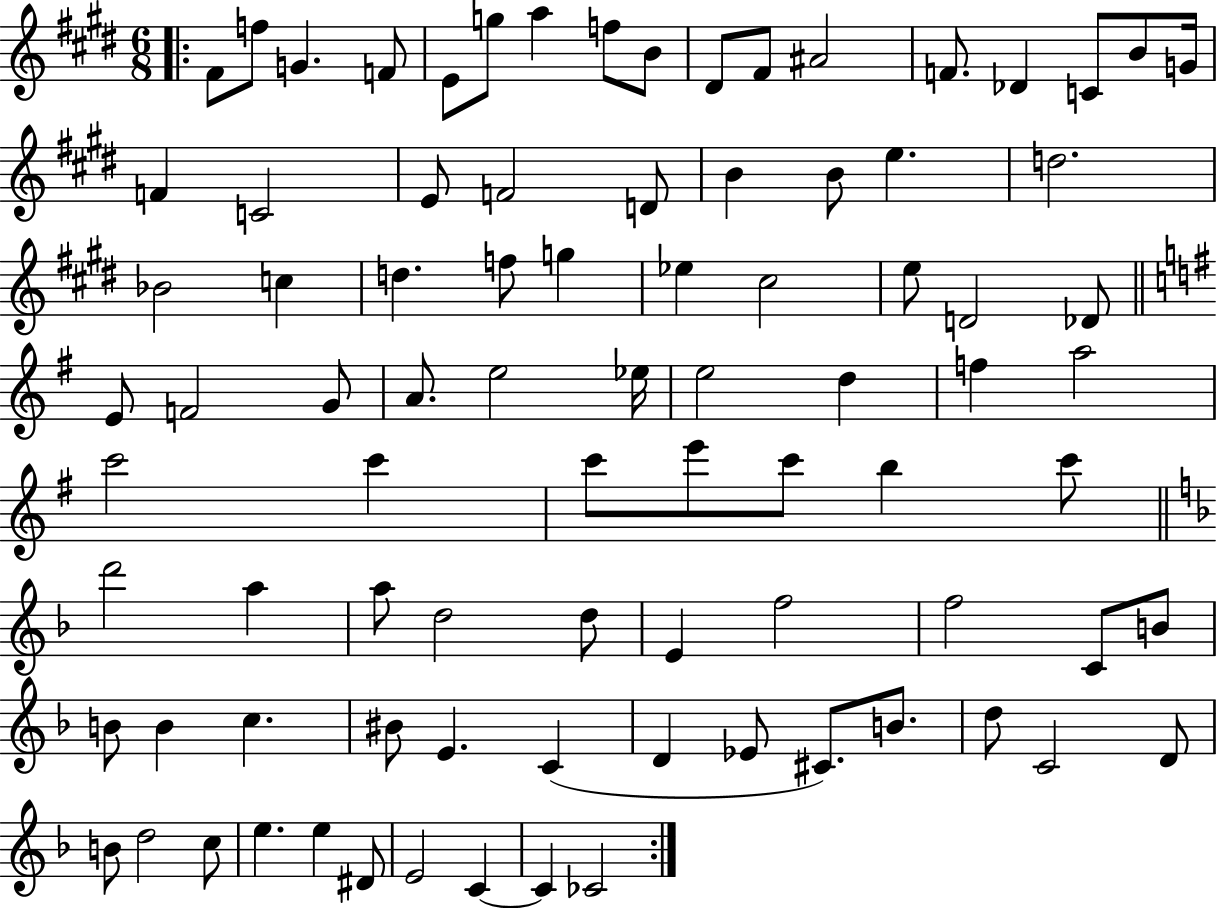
{
  \clef treble
  \numericTimeSignature
  \time 6/8
  \key e \major
  \repeat volta 2 { \bar ".|:" fis'8 f''8 g'4. f'8 | e'8 g''8 a''4 f''8 b'8 | dis'8 fis'8 ais'2 | f'8. des'4 c'8 b'8 g'16 | \break f'4 c'2 | e'8 f'2 d'8 | b'4 b'8 e''4. | d''2. | \break bes'2 c''4 | d''4. f''8 g''4 | ees''4 cis''2 | e''8 d'2 des'8 | \break \bar "||" \break \key g \major e'8 f'2 g'8 | a'8. e''2 ees''16 | e''2 d''4 | f''4 a''2 | \break c'''2 c'''4 | c'''8 e'''8 c'''8 b''4 c'''8 | \bar "||" \break \key f \major d'''2 a''4 | a''8 d''2 d''8 | e'4 f''2 | f''2 c'8 b'8 | \break b'8 b'4 c''4. | bis'8 e'4. c'4( | d'4 ees'8 cis'8.) b'8. | d''8 c'2 d'8 | \break b'8 d''2 c''8 | e''4. e''4 dis'8 | e'2 c'4~ | c'4 ces'2 | \break }
}